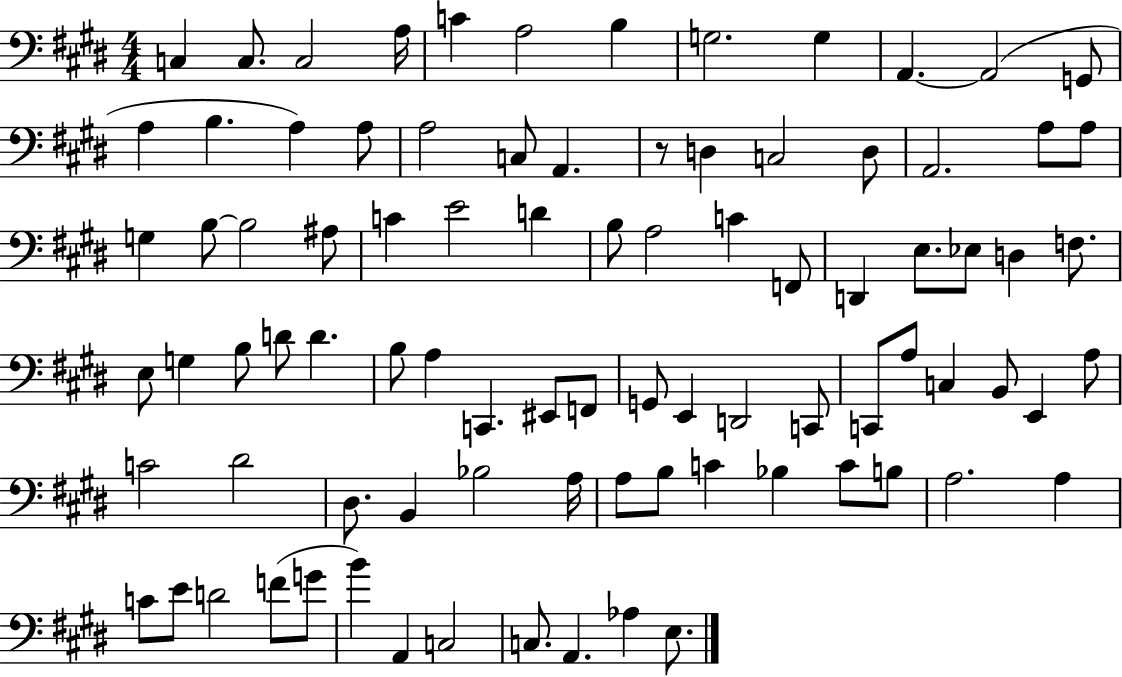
C3/q C3/e. C3/h A3/s C4/q A3/h B3/q G3/h. G3/q A2/q. A2/h G2/e A3/q B3/q. A3/q A3/e A3/h C3/e A2/q. R/e D3/q C3/h D3/e A2/h. A3/e A3/e G3/q B3/e B3/h A#3/e C4/q E4/h D4/q B3/e A3/h C4/q F2/e D2/q E3/e. Eb3/e D3/q F3/e. E3/e G3/q B3/e D4/e D4/q. B3/e A3/q C2/q. E#2/e F2/e G2/e E2/q D2/h C2/e C2/e A3/e C3/q B2/e E2/q A3/e C4/h D#4/h D#3/e. B2/q Bb3/h A3/s A3/e B3/e C4/q Bb3/q C4/e B3/e A3/h. A3/q C4/e E4/e D4/h F4/e G4/e B4/q A2/q C3/h C3/e. A2/q. Ab3/q E3/e.